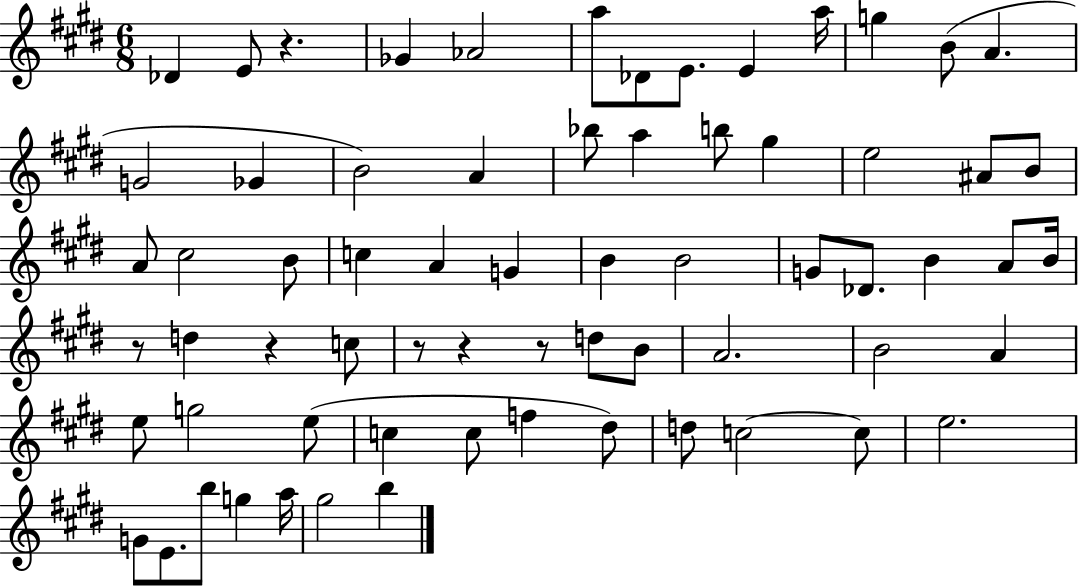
{
  \clef treble
  \numericTimeSignature
  \time 6/8
  \key e \major
  des'4 e'8 r4. | ges'4 aes'2 | a''8 des'8 e'8. e'4 a''16 | g''4 b'8( a'4. | \break g'2 ges'4 | b'2) a'4 | bes''8 a''4 b''8 gis''4 | e''2 ais'8 b'8 | \break a'8 cis''2 b'8 | c''4 a'4 g'4 | b'4 b'2 | g'8 des'8. b'4 a'8 b'16 | \break r8 d''4 r4 c''8 | r8 r4 r8 d''8 b'8 | a'2. | b'2 a'4 | \break e''8 g''2 e''8( | c''4 c''8 f''4 dis''8) | d''8 c''2~ c''8 | e''2. | \break g'8 e'8. b''8 g''4 a''16 | gis''2 b''4 | \bar "|."
}